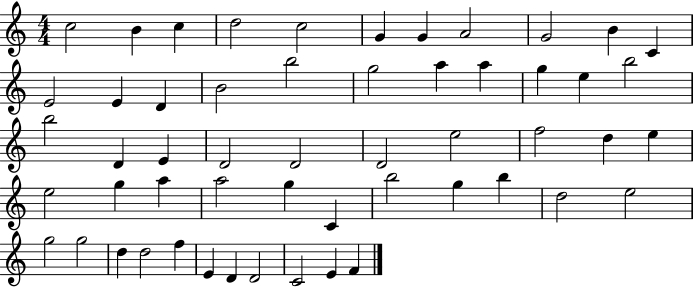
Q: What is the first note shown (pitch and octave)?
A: C5